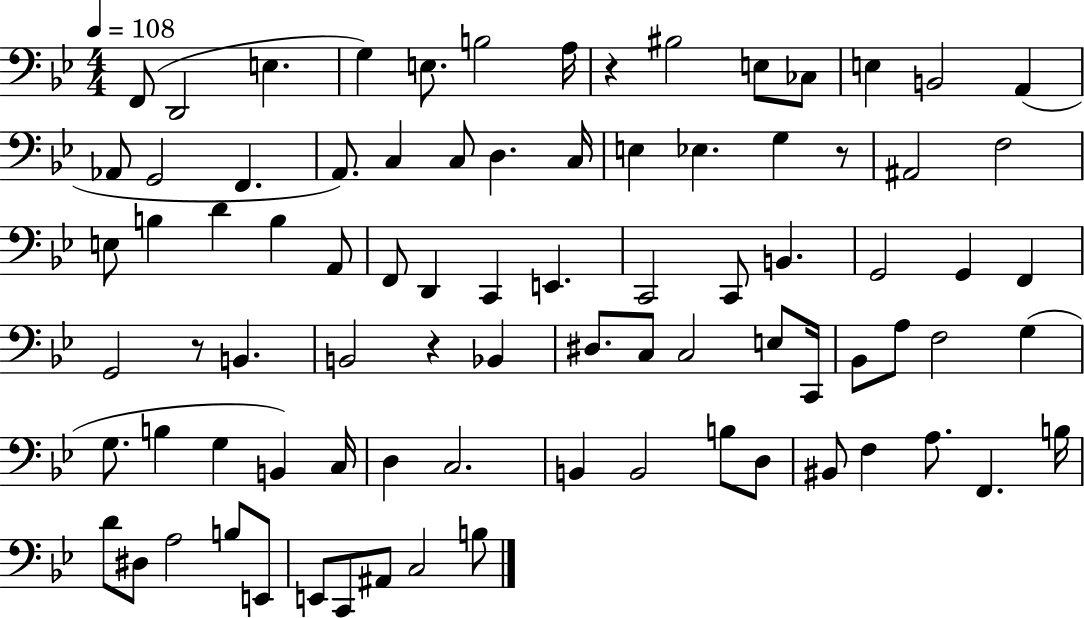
X:1
T:
M:4/4
L:1/8
Q:1/4=108
K:Bb clef=bass
(F,, D,,4 =E,3 | G,2) =E,3/2 =B,4 A,/2 | z2 ^B,4 =E, _C, | =E,2 =B,,4 (A,,2 |
_A,, G,,4 F,,3 | A,,3/2) C,2 C, D,3 C,/2 | =E,2 _E,3 G,2 z | ^A,,4 F,4 |
=E, =B,2 D2 =B,2 A,, | F,, D,,2 C,,2 =E,,3 | C,,4 C,, =B,,3 | G,,4 G,,2 F,,2 |
G,,4 z =B,,3 | =B,,4 z2 _B,,2 | ^D,3/2 C, C,4 =E, C,,/2 | B,, A, F,4 (G,2 |
G,3/2 =B,2 G,2 =B,,2) C,/2 | D,2 C,6 | =B,,2 =B,,4 =B, D, | ^B,, F,2 A,3/2 F,,3 =B,/2 |
D ^D, A,4 =B, =E,, | =E,, C,, ^A,, C,4 =B, |]